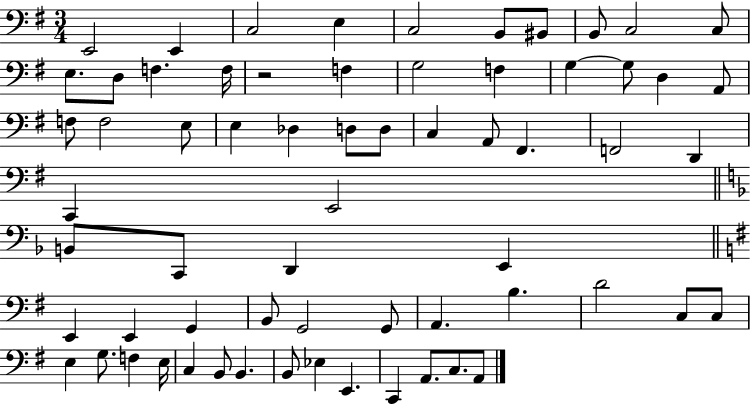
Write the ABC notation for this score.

X:1
T:
M:3/4
L:1/8
K:G clef=bass
E,,4 E,,2 | C,4 E,2 | C,4 B,, ^B,, | B,, C,4 C, |
E,3/2 D, =F,3 =F,/2 | z4 =F,2 | G,4 =F,2 | G,2- G, D,2 A,, |
=F, =F,4 E, | E,2 _D,2 =D, =D, | C,2 A,, F,,3 | =F,,4 D,,2 |
C,,2 E,,4 ||
K:Dm clef=bass
=B,, C,, D,,2 E,,2 ||
K:G clef=bass
E,,2 E,,2 G,,2 | B,, G,,4 G,, | A,,3 B,3 | D4 C, C, |
E,2 G,3/2 =F,2 E,/2 | C,2 B,, B,,3 | B,, _E,2 =E,,3 | C,,2 A,,3/2 C,3/2 A,, |]